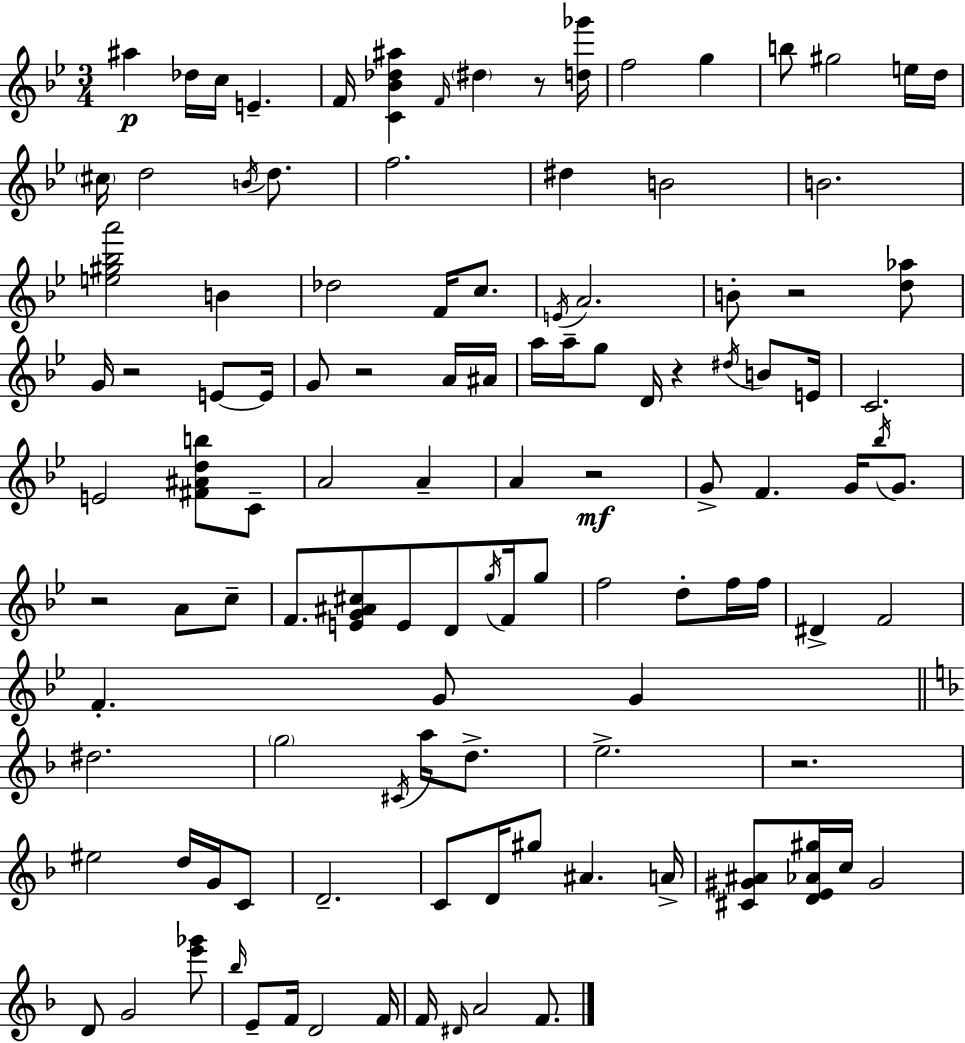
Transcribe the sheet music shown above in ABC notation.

X:1
T:
M:3/4
L:1/8
K:Gm
!p!^a2 _d/2 c/2 !tenuto!=E3 | F/2 [CB_d^a]2 {F/2} ^d2 z [=d_g']/2 | f4 g2 | =b ^g4 =e/2 d/2 |
^c/2 d4 {/=B/2} d3/2 | f6 | ^d2 =B4 | =B6 |
[=e^gba']4 =B2 | _d4 F/2 c3/2 | {/=E/2} A6 | .=B z4 [d_a] |
G/2 z4 =E- =E/2 | G z4 A/2 ^A/2 | a/2 !tenuto!a/2 g D/2 z2 {/^d/2} =B =E/2 | C6 |
=E4 [^F^Ad=b] !tenuto!C | A4 !tenuto!A2 | A2 !mf!z4 | !accent!G F3 G/2 {/b/2} G3/2 |
z4 A !tenuto!c | F3/2 [=EG^A^c] =E D {/g/2} F/2 g | f4 .d f/2 f/2 | !accent!^D2 F4 |
.F3 G G2 ||
K:F
^d6 | g4 {/^C/2} a/2 !accent!d3/2 | !accent!e6 | z6 |
^e4 d/2 G/2 C | !tenuto!D6 | C D/2 ^g ^A3 !accent!=A/2 | [^C^G^A] [DE_A^g]/2 =c/2 ^G4 |
D G4 [e'_g'] | {b/2} !tenuto!E F/2 D4 F/2 | F/2 {^D/2} A4 F3/2 |]